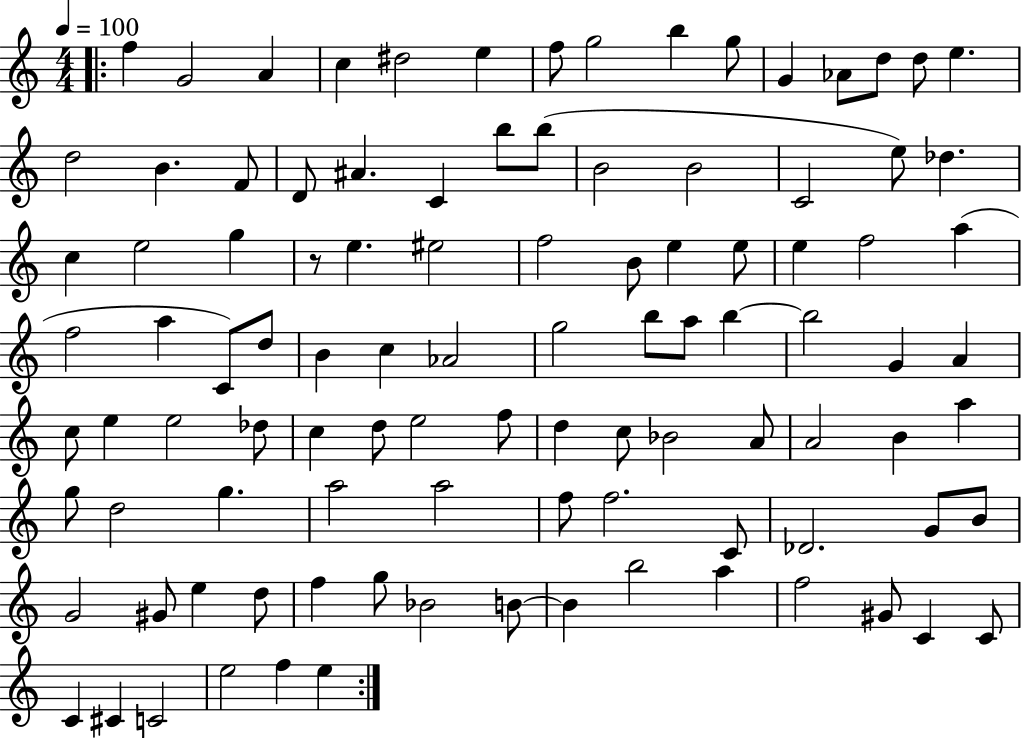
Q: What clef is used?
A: treble